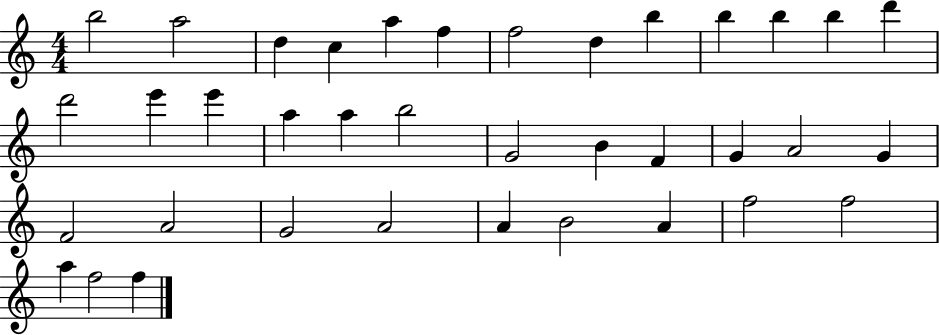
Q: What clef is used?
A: treble